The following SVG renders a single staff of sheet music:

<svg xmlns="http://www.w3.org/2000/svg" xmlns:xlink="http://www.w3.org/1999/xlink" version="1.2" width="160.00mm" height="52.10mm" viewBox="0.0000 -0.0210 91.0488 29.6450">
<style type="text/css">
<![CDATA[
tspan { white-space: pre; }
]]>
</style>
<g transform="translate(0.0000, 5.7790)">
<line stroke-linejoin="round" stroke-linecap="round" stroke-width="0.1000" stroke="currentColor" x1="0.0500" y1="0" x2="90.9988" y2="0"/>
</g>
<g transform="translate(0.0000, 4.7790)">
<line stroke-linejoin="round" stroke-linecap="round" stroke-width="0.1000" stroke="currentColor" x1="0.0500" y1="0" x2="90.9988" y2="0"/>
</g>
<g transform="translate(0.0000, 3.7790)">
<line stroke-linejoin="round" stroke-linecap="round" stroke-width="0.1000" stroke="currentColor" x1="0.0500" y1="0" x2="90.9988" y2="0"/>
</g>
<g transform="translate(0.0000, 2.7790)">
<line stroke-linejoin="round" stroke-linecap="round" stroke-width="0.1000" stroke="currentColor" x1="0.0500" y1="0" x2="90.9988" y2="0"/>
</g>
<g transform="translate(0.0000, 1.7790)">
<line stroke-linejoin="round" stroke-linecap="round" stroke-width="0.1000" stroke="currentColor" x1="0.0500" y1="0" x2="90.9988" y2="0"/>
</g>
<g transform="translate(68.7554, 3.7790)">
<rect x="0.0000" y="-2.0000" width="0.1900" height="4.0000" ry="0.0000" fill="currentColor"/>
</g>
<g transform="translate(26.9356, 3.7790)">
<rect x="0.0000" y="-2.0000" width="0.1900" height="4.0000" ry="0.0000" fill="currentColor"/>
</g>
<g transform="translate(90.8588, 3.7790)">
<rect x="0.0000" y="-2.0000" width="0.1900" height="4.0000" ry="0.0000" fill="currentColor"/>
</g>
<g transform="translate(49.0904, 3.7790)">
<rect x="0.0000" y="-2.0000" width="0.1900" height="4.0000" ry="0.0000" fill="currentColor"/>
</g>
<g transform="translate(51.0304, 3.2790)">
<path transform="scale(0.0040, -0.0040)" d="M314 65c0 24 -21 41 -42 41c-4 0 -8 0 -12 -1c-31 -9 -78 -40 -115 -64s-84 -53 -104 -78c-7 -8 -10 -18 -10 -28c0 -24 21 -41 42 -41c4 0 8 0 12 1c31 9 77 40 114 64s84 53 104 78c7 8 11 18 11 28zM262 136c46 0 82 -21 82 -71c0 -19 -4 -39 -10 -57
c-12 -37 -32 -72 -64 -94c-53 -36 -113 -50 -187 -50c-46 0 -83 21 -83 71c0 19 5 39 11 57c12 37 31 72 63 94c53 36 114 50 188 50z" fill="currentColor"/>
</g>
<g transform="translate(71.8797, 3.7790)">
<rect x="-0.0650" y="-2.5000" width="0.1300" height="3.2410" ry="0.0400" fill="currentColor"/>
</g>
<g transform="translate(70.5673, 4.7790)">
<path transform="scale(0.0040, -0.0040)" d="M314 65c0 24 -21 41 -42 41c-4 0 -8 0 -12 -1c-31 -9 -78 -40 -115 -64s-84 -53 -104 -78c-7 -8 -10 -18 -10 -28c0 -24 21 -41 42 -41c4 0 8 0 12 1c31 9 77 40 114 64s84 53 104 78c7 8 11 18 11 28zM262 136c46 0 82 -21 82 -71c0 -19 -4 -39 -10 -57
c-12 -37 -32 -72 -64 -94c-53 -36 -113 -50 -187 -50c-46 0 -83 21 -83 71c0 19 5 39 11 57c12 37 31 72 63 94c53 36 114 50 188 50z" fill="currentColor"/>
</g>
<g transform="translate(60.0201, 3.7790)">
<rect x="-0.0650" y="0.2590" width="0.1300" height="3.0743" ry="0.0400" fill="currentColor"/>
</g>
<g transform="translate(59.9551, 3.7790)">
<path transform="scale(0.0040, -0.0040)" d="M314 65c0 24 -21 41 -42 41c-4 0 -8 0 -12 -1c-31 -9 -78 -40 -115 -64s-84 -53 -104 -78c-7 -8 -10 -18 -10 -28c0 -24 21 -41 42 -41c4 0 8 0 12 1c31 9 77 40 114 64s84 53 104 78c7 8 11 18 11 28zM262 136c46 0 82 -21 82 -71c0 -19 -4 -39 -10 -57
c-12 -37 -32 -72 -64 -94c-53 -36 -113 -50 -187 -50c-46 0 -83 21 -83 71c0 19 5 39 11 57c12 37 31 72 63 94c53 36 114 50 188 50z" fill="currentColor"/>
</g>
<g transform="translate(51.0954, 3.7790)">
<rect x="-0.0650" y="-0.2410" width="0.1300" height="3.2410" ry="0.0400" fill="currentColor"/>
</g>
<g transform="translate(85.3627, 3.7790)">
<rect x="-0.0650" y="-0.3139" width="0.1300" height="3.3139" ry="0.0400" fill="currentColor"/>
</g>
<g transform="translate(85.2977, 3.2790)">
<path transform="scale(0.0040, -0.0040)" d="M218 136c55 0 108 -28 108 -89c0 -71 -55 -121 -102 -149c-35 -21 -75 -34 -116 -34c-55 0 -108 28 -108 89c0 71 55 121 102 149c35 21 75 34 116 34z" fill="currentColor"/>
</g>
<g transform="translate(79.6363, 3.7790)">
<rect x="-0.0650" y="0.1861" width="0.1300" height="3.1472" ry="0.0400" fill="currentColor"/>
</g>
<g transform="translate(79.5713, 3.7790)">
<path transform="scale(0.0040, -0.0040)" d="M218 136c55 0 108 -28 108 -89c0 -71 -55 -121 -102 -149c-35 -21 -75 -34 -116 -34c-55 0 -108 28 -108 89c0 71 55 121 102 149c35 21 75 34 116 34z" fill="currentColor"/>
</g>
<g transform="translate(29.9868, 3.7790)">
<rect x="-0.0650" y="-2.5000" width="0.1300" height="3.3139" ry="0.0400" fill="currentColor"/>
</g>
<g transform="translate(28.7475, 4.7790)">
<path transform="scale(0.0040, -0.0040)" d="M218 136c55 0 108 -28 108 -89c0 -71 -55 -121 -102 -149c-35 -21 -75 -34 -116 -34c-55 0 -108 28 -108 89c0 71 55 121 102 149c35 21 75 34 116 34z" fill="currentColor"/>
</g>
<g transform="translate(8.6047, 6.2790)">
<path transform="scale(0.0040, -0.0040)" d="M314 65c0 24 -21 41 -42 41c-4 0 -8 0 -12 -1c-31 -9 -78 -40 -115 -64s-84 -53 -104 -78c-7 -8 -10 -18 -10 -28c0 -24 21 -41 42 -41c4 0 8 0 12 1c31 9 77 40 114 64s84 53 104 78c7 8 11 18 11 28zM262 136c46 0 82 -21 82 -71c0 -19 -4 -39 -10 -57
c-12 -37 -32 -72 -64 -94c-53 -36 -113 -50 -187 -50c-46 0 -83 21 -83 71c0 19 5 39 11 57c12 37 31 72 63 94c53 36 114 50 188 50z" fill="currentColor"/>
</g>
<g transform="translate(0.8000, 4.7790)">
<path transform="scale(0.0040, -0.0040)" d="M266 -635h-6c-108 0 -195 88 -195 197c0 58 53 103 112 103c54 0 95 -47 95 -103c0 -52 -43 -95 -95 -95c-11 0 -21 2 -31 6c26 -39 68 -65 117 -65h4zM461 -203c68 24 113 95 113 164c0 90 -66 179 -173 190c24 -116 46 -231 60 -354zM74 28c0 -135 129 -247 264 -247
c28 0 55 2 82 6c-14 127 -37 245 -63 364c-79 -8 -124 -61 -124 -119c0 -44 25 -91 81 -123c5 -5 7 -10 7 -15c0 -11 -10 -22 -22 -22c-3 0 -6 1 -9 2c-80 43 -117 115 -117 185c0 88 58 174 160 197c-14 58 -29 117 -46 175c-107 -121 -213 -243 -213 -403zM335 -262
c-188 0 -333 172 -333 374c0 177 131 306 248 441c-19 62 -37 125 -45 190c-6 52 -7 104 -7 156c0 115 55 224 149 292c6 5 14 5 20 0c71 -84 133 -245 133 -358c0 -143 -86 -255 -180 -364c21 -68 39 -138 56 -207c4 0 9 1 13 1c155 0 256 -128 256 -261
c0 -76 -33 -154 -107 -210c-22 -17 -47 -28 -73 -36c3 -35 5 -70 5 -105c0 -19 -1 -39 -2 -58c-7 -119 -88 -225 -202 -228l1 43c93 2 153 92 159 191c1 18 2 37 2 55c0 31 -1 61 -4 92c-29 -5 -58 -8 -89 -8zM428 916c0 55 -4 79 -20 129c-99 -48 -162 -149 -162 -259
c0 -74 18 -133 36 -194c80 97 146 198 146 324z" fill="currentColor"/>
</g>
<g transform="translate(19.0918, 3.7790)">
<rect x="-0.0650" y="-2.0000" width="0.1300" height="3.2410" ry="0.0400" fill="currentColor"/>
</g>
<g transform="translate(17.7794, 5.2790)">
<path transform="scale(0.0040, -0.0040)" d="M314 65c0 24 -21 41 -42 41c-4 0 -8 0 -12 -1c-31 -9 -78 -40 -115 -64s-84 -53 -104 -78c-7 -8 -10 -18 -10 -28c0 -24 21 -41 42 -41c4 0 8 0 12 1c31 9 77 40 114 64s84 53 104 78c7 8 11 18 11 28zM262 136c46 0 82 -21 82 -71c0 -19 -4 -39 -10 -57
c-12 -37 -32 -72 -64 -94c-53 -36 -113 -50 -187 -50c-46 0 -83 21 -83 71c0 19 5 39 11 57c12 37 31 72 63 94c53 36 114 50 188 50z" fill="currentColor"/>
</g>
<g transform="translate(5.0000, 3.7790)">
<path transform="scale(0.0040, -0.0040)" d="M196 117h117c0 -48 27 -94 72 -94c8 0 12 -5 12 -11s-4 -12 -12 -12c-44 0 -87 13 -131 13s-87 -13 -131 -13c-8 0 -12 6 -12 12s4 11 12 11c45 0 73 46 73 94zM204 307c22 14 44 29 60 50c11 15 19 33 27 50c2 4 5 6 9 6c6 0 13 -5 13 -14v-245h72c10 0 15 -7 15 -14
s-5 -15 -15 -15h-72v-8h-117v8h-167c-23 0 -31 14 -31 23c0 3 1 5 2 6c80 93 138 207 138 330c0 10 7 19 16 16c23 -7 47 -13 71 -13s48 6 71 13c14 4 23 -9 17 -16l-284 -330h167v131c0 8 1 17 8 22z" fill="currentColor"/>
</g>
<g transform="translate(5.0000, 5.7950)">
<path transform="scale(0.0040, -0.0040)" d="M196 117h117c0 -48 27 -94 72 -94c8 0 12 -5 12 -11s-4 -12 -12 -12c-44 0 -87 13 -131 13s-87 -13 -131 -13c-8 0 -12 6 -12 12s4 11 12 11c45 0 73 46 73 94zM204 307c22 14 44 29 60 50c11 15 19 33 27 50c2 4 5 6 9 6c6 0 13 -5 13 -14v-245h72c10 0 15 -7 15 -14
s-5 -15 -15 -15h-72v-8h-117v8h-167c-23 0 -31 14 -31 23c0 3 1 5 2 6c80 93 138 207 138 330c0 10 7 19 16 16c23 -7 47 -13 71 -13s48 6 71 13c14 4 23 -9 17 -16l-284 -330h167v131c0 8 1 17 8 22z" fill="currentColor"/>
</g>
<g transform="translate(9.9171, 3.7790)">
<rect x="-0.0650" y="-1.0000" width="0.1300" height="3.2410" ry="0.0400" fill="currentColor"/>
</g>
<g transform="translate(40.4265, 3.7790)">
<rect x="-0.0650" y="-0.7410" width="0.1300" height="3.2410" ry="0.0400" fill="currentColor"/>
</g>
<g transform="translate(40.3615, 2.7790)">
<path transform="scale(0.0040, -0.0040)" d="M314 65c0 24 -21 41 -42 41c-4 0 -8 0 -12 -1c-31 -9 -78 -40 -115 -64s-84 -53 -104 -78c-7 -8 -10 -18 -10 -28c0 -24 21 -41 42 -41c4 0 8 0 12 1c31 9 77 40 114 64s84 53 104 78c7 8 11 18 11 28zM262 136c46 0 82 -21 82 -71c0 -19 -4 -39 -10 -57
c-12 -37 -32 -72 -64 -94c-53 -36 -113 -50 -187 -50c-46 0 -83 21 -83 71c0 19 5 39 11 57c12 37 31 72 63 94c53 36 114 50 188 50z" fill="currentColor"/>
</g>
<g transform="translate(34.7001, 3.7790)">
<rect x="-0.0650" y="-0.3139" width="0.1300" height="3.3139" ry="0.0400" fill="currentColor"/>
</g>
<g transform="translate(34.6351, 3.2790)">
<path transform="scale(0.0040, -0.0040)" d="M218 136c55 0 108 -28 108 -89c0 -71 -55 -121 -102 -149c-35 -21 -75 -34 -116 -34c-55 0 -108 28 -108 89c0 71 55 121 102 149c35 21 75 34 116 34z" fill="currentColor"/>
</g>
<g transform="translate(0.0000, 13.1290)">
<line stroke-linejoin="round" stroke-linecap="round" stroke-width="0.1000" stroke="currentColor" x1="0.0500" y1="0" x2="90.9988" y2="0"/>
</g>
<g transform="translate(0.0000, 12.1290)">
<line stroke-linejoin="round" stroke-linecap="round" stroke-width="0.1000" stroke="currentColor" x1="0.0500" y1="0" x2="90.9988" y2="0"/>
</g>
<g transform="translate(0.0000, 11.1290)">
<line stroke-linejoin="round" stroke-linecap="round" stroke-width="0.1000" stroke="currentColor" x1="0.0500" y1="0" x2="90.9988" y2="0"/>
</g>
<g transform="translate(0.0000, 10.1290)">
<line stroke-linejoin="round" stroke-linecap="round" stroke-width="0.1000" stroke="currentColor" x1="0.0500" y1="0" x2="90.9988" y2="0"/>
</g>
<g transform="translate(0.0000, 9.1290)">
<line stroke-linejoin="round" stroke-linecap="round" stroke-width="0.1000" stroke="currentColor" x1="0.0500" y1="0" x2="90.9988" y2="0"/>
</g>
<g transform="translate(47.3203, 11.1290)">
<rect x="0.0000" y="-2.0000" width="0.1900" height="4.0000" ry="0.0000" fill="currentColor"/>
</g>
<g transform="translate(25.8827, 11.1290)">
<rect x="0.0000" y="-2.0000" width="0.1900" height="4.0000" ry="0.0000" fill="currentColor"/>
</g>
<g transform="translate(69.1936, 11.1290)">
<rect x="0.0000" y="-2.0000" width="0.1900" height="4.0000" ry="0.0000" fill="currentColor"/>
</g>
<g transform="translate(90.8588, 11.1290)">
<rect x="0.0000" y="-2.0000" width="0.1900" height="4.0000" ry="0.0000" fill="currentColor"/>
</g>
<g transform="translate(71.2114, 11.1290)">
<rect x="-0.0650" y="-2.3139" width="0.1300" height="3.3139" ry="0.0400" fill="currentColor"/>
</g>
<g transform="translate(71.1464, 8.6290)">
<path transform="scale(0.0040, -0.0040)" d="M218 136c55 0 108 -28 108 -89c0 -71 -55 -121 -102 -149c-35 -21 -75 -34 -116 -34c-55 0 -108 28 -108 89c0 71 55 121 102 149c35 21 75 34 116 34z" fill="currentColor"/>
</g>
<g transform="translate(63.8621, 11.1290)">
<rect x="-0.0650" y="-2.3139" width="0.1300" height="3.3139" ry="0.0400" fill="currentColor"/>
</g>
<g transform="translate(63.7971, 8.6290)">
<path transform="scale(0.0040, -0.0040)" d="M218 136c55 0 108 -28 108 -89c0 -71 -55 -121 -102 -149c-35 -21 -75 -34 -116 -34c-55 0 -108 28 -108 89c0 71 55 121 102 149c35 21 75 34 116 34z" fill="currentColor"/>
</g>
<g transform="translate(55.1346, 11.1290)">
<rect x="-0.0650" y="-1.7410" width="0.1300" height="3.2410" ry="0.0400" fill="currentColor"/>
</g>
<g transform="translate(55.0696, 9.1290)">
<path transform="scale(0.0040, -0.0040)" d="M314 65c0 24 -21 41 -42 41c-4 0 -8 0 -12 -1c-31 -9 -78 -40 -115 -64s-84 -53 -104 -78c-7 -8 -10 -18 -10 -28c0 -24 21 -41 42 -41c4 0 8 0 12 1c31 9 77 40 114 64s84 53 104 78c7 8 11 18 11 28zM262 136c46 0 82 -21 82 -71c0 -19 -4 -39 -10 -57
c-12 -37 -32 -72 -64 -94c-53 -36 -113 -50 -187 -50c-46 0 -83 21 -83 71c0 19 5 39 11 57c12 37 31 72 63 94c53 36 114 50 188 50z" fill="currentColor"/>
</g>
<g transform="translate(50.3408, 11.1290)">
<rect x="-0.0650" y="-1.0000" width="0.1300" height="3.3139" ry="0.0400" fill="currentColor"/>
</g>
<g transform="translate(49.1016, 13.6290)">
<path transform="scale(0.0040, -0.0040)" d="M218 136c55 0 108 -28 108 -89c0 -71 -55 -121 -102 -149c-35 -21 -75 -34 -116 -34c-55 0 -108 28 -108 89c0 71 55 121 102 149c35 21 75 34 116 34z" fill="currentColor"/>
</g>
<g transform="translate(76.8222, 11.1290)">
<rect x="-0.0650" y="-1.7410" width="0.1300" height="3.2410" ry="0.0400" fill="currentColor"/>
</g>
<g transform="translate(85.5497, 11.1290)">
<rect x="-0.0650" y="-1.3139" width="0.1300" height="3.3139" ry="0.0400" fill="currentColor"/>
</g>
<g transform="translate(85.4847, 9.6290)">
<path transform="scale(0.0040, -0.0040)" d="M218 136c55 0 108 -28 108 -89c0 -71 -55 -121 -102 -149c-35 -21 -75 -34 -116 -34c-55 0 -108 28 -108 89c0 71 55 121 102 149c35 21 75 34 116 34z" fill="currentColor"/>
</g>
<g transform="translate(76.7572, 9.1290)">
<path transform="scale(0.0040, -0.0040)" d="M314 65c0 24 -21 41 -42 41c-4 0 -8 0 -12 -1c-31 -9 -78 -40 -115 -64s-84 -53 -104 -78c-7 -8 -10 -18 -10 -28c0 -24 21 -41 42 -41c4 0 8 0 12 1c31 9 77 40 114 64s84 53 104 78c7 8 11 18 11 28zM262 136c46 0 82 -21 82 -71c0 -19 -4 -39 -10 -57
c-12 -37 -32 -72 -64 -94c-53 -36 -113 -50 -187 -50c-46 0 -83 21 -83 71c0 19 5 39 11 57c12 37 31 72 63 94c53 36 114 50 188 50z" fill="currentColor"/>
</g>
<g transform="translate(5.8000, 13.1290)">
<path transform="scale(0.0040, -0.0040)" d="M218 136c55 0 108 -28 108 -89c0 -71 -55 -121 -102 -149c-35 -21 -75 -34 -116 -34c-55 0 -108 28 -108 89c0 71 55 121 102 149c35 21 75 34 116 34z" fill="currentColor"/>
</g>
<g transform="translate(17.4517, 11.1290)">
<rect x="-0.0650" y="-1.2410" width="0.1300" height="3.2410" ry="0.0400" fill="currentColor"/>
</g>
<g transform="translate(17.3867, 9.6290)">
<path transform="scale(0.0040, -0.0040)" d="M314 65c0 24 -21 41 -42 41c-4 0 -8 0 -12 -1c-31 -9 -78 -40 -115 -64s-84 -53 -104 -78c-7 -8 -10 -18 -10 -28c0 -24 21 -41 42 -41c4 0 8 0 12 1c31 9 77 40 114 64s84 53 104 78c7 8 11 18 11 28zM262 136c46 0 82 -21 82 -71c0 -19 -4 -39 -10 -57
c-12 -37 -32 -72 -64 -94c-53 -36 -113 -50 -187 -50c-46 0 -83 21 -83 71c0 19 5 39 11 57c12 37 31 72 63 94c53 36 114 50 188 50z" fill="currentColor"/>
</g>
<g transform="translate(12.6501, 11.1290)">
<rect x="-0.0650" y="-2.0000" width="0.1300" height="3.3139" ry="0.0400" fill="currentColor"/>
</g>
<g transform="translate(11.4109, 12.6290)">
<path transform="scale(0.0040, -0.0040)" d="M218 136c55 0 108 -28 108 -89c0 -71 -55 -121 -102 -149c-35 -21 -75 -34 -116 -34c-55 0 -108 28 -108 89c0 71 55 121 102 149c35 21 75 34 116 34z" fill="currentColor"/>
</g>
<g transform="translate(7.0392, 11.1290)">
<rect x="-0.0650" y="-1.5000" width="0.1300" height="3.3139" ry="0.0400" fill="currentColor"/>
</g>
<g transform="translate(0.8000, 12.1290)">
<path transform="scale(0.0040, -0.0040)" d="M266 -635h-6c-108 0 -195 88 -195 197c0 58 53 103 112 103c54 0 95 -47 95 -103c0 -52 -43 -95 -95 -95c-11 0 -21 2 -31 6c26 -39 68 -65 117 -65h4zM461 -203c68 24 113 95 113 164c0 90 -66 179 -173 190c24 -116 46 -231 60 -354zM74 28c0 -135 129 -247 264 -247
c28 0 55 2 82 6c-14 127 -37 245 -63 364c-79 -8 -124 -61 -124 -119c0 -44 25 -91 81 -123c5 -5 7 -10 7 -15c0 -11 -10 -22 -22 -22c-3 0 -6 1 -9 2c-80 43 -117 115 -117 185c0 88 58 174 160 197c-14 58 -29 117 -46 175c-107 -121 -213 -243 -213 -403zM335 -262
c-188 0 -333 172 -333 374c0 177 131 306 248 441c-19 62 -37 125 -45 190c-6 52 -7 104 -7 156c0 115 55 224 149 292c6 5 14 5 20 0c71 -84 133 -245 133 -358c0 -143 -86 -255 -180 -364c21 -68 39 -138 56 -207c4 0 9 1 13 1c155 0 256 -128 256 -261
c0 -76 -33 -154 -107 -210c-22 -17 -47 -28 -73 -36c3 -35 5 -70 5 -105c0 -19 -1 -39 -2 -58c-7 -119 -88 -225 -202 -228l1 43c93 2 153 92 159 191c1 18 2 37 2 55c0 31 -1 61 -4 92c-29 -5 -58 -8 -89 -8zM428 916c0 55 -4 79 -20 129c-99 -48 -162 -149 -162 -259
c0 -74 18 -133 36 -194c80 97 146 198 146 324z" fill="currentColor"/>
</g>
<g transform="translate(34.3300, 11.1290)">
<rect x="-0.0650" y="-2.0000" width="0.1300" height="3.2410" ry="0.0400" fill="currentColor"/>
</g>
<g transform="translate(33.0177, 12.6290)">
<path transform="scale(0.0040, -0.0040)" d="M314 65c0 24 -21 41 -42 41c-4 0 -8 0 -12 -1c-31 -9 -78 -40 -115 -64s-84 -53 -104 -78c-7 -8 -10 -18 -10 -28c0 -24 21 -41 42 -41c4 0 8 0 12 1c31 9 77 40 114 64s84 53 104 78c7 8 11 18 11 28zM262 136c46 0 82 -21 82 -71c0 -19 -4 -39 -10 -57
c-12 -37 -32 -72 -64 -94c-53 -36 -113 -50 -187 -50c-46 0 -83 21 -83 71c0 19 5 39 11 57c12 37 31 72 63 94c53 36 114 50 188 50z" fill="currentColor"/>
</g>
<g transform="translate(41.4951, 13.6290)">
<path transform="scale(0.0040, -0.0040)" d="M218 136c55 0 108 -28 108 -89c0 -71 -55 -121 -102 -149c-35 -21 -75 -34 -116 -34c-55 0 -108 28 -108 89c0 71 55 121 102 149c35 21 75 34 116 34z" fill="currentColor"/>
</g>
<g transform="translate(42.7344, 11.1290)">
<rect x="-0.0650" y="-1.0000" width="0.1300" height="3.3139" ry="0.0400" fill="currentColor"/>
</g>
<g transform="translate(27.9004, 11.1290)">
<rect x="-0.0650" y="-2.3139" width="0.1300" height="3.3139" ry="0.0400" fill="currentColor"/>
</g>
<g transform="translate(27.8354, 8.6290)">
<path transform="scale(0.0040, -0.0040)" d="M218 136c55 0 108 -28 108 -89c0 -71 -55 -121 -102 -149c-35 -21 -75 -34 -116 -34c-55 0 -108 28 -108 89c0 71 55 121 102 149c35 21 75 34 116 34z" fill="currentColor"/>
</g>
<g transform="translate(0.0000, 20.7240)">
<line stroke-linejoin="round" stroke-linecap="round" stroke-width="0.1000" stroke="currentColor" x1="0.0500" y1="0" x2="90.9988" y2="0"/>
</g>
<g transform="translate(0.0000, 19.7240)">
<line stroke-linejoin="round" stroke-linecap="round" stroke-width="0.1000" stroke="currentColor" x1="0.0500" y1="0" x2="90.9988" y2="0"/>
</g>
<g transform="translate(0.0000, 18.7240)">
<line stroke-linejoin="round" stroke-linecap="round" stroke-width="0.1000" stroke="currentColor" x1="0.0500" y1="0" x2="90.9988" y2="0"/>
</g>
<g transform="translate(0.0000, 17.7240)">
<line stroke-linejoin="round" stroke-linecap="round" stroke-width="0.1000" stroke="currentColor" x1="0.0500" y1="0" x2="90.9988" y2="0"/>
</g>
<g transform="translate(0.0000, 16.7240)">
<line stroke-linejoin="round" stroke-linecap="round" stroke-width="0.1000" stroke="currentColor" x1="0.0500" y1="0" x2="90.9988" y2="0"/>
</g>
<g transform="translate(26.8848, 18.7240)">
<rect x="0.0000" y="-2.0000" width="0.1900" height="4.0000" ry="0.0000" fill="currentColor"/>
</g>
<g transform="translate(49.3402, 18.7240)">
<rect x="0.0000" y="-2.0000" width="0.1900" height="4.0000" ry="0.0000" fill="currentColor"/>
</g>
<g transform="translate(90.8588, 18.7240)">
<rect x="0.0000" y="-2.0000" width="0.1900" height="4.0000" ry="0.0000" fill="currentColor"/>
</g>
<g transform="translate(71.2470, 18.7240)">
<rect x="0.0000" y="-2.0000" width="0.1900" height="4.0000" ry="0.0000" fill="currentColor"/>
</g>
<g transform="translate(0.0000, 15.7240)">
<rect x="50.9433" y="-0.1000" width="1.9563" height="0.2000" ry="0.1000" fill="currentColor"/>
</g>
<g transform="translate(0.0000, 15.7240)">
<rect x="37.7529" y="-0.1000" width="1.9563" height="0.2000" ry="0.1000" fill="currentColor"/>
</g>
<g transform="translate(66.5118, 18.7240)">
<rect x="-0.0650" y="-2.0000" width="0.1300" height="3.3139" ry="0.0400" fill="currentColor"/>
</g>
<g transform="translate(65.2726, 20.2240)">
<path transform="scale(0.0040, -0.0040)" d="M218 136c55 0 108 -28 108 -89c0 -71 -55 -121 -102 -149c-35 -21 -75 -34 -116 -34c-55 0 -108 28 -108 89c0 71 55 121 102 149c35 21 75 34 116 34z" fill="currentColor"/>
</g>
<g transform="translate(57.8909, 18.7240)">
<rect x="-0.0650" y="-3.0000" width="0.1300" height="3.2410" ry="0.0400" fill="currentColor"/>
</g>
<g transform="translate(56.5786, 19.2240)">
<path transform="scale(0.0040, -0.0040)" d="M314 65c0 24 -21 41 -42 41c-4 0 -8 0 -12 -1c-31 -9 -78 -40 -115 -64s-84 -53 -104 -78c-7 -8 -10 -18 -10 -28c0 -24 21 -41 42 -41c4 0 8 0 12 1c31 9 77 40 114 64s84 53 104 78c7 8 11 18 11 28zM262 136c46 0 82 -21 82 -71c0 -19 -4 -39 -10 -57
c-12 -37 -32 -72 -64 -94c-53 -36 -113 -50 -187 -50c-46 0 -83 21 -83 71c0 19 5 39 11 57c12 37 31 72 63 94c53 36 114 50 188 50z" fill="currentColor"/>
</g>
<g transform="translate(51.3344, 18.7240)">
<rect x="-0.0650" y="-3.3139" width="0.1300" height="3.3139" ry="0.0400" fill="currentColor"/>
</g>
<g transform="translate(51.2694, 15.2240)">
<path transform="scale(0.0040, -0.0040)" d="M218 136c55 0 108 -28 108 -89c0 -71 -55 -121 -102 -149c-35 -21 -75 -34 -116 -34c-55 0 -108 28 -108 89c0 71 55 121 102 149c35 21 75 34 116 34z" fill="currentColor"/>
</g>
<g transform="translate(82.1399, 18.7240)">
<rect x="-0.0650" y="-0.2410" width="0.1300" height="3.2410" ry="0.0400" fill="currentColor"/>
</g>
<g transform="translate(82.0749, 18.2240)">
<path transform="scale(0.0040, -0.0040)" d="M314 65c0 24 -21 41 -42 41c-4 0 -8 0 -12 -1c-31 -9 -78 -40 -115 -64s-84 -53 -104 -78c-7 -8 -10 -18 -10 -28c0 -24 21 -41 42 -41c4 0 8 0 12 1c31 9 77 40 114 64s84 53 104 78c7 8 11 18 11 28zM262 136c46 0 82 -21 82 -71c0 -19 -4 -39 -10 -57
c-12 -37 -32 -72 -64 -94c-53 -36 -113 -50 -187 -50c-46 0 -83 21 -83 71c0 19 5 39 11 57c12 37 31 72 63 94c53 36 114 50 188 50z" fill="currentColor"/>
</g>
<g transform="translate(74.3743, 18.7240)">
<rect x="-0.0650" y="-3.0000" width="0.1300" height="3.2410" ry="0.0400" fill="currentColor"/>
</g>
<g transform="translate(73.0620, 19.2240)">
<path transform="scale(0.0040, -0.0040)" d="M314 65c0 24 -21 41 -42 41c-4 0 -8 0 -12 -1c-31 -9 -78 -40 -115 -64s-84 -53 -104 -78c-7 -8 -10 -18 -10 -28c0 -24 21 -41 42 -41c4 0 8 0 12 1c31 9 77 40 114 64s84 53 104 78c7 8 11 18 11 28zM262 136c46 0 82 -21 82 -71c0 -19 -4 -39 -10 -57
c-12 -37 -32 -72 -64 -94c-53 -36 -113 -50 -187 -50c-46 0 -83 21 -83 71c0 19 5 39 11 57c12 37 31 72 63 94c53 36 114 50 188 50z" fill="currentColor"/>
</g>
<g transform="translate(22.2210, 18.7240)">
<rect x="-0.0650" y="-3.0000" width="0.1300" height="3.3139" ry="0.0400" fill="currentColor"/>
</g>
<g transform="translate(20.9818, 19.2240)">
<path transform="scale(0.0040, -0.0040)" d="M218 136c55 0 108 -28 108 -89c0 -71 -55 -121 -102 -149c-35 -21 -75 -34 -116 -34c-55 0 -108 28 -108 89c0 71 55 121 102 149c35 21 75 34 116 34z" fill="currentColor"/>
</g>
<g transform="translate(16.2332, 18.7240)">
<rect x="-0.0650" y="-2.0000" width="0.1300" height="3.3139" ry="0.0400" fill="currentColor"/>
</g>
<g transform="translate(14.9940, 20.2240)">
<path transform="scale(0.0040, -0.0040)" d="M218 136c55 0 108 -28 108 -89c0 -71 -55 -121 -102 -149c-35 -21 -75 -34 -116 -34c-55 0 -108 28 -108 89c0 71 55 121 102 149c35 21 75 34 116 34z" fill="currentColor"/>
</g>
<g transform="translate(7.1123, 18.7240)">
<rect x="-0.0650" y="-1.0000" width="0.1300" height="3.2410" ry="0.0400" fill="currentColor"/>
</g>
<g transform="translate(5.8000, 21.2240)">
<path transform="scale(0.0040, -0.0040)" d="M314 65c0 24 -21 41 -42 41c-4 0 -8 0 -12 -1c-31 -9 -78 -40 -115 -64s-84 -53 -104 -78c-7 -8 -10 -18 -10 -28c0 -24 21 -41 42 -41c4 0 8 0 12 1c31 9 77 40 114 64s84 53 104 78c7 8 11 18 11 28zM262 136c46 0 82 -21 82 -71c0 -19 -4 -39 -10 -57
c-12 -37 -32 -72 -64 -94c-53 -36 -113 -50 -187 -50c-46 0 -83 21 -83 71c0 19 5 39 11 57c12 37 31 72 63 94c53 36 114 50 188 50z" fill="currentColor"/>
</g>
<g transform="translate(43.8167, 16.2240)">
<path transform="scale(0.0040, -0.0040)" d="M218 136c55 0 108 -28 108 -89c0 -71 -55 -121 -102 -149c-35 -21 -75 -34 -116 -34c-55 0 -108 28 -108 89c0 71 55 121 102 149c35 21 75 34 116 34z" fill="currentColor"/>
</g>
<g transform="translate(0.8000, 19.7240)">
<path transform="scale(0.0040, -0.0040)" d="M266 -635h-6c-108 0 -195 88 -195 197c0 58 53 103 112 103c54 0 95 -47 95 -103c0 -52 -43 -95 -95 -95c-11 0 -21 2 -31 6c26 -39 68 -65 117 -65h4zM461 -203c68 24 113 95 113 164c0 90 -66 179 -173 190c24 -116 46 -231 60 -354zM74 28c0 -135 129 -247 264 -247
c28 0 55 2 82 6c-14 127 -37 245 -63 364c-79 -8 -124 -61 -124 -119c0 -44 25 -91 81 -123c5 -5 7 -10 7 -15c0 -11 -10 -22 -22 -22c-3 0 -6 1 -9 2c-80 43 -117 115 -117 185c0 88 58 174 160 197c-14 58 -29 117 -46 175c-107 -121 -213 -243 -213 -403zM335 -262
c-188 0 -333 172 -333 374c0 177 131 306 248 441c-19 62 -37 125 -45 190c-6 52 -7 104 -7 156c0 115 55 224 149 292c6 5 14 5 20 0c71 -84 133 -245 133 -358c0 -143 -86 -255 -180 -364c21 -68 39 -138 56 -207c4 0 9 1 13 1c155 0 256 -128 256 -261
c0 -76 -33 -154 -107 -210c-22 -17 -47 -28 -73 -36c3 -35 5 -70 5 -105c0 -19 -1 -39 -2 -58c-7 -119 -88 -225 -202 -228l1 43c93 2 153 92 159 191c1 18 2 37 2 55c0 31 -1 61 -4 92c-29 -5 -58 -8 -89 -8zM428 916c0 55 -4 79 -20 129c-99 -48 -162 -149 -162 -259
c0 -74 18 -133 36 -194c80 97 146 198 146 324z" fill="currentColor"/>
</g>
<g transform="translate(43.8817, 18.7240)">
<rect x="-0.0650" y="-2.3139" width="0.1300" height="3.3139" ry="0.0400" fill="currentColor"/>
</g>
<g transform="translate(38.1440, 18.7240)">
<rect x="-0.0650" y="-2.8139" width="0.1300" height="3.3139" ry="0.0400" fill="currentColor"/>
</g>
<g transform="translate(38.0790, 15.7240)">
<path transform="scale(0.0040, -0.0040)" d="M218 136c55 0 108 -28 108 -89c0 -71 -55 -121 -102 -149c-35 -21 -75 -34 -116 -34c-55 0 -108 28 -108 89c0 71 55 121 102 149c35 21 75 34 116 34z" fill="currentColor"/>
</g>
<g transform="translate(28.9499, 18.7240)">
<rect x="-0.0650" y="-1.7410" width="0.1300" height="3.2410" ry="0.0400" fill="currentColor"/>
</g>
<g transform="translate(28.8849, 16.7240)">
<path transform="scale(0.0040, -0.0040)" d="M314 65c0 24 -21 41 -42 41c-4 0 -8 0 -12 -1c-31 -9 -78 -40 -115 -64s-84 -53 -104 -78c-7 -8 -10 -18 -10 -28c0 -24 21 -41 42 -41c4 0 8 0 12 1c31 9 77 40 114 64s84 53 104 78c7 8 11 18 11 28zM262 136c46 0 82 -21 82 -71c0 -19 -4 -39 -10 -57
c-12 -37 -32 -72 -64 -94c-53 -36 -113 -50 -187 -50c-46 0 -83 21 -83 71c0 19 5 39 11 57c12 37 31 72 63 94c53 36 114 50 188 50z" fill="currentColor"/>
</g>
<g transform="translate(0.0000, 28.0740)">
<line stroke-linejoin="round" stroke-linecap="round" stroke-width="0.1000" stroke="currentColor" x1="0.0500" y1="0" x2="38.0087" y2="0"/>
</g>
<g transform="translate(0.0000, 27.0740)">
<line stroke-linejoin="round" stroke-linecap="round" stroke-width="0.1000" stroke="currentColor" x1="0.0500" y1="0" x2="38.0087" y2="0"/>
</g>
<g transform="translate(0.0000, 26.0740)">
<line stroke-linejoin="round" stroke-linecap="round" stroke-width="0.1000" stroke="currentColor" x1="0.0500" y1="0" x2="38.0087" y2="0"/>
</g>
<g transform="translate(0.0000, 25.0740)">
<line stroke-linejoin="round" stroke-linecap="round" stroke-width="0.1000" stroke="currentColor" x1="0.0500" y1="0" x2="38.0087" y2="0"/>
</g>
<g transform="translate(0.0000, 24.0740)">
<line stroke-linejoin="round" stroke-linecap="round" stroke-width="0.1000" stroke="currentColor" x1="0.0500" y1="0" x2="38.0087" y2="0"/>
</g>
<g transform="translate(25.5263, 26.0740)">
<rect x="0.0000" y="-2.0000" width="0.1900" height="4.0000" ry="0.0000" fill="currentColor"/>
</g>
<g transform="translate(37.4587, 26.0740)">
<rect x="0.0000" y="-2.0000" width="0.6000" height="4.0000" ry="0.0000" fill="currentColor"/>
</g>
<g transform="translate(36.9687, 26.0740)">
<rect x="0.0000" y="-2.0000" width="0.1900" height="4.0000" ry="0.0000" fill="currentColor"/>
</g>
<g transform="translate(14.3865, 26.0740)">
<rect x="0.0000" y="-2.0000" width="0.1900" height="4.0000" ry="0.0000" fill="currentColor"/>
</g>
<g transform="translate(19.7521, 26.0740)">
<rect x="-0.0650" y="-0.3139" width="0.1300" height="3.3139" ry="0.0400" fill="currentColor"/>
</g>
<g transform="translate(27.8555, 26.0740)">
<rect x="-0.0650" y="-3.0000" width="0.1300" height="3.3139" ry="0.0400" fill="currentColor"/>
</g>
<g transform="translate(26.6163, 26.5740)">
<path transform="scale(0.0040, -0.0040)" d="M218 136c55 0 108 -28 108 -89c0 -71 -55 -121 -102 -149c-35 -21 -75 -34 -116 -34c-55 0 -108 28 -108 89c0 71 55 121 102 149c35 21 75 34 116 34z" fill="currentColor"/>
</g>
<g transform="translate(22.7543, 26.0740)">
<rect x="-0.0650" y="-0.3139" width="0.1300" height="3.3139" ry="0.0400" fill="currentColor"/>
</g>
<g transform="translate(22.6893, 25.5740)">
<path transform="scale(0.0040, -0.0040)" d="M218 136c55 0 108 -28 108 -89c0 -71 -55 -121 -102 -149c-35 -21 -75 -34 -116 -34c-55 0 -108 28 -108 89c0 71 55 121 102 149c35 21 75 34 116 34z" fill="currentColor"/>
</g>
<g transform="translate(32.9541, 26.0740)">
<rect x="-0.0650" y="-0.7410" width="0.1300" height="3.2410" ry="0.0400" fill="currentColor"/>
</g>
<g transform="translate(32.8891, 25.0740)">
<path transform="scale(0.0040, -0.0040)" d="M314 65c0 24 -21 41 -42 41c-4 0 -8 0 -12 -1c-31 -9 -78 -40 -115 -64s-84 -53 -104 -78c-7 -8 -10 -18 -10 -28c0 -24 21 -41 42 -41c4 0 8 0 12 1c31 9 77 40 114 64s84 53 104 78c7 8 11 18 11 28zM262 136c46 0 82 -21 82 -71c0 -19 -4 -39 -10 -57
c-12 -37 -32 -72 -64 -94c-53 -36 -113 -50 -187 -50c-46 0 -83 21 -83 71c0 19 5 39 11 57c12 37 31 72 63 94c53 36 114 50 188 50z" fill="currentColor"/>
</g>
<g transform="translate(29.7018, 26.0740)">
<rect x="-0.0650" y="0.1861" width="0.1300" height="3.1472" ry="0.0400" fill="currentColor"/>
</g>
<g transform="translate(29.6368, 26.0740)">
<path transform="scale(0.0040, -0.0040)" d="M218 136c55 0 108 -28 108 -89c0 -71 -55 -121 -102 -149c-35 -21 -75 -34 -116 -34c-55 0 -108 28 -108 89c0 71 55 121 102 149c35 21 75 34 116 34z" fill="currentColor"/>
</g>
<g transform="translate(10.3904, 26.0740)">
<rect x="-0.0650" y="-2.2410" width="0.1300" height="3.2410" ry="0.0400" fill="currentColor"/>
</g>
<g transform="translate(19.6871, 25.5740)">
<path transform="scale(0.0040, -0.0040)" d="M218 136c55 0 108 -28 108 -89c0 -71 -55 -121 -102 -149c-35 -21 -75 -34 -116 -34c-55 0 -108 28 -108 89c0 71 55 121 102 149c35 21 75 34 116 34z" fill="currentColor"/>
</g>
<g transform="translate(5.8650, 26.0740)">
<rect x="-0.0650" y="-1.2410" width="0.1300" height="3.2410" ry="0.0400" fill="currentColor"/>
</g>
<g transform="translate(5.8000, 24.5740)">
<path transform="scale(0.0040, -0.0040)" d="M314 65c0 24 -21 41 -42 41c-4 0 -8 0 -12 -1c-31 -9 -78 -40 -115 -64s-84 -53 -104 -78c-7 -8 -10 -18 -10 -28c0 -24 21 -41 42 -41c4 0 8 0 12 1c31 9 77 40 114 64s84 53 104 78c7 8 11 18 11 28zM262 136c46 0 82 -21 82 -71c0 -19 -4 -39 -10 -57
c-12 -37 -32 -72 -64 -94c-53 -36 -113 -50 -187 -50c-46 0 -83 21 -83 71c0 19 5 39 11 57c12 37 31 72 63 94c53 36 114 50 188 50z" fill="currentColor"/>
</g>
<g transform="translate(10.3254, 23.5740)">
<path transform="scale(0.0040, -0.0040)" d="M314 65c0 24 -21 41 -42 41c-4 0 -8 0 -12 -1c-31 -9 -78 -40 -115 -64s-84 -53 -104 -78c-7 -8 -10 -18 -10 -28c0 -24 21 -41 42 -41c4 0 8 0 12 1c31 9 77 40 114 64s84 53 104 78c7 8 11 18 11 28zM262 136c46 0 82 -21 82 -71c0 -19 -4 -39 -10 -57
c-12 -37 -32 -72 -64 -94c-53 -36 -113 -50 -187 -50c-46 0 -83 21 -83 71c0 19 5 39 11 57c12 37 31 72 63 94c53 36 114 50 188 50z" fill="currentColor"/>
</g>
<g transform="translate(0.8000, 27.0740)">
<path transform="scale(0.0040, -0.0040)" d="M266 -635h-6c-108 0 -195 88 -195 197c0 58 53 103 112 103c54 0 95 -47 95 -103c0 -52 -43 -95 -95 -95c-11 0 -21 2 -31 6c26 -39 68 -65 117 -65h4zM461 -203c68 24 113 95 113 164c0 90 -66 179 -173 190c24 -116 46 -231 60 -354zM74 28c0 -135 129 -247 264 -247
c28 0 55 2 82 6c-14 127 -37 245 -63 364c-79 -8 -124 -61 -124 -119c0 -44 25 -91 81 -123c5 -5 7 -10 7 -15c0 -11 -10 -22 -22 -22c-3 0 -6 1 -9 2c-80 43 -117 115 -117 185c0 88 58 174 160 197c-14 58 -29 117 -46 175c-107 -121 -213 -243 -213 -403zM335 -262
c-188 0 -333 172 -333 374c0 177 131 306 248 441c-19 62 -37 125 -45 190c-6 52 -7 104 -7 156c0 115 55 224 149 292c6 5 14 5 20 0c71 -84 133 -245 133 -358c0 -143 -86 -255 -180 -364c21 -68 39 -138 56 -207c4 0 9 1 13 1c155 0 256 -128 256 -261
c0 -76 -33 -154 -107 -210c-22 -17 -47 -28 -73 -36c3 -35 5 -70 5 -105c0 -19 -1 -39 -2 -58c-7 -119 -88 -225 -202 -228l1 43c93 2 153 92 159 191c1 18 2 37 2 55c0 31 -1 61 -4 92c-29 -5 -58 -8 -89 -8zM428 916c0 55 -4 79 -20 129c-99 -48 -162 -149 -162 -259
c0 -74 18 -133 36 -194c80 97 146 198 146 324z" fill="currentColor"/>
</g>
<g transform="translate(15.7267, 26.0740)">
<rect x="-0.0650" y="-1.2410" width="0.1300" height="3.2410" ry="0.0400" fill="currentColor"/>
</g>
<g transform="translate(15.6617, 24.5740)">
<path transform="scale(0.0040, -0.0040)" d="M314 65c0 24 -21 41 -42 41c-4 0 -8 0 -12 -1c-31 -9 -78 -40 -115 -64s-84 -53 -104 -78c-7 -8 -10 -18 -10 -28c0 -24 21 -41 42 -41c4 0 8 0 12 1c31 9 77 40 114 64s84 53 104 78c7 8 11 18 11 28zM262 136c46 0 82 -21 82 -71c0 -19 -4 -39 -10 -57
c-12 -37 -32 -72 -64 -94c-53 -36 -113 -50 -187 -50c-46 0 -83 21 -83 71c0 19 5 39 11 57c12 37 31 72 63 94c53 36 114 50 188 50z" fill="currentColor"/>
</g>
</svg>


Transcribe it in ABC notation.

X:1
T:
M:4/4
L:1/8
K:C
D4 F4 | G2 c2 d4 | c4 B4 | G4 B2 c2 |
E2 F2 e4 | g2 F4 D2 | D2 f4 g2 | g2 f4 e2 |
D4 F2 A2 | f4 a2 g2 | b2 A4 F2 | A4 c4 |
e4 g4 | e4 c2 c2 | A2 B2 d4 |]